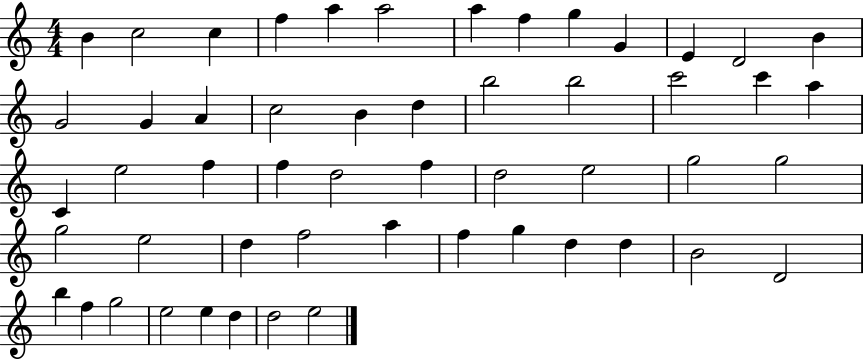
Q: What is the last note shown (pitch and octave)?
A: E5